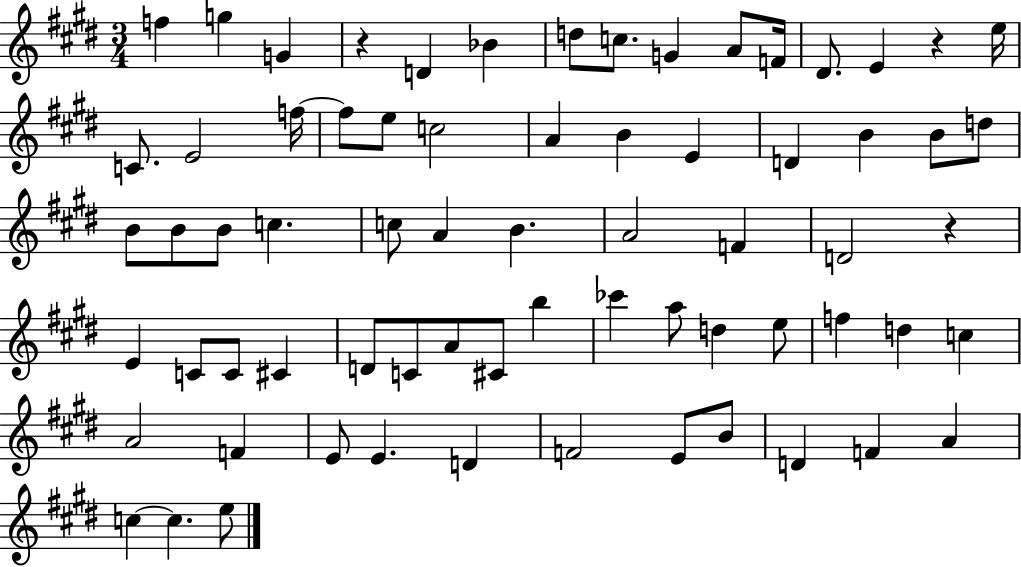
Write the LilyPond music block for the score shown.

{
  \clef treble
  \numericTimeSignature
  \time 3/4
  \key e \major
  f''4 g''4 g'4 | r4 d'4 bes'4 | d''8 c''8. g'4 a'8 f'16 | dis'8. e'4 r4 e''16 | \break c'8. e'2 f''16~ | f''8 e''8 c''2 | a'4 b'4 e'4 | d'4 b'4 b'8 d''8 | \break b'8 b'8 b'8 c''4. | c''8 a'4 b'4. | a'2 f'4 | d'2 r4 | \break e'4 c'8 c'8 cis'4 | d'8 c'8 a'8 cis'8 b''4 | ces'''4 a''8 d''4 e''8 | f''4 d''4 c''4 | \break a'2 f'4 | e'8 e'4. d'4 | f'2 e'8 b'8 | d'4 f'4 a'4 | \break c''4~ c''4. e''8 | \bar "|."
}